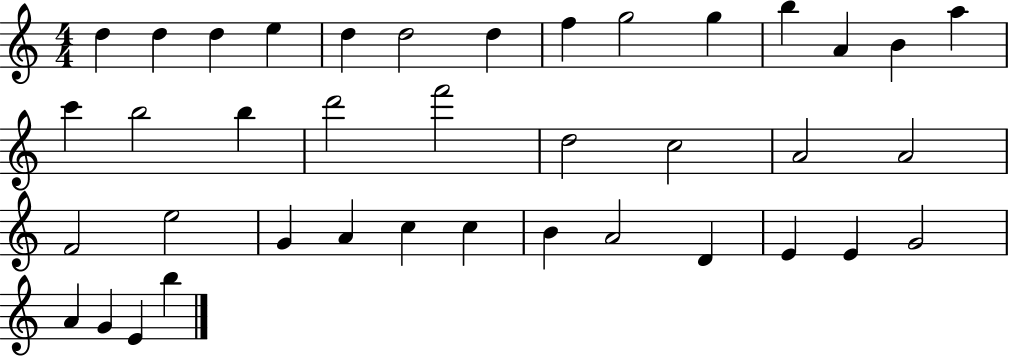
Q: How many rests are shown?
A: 0